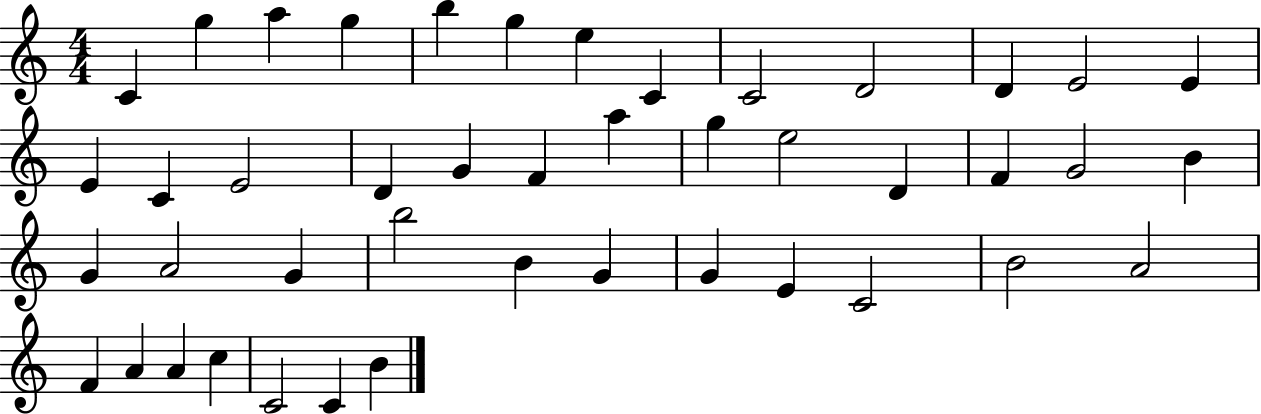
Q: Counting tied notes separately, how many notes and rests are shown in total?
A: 44